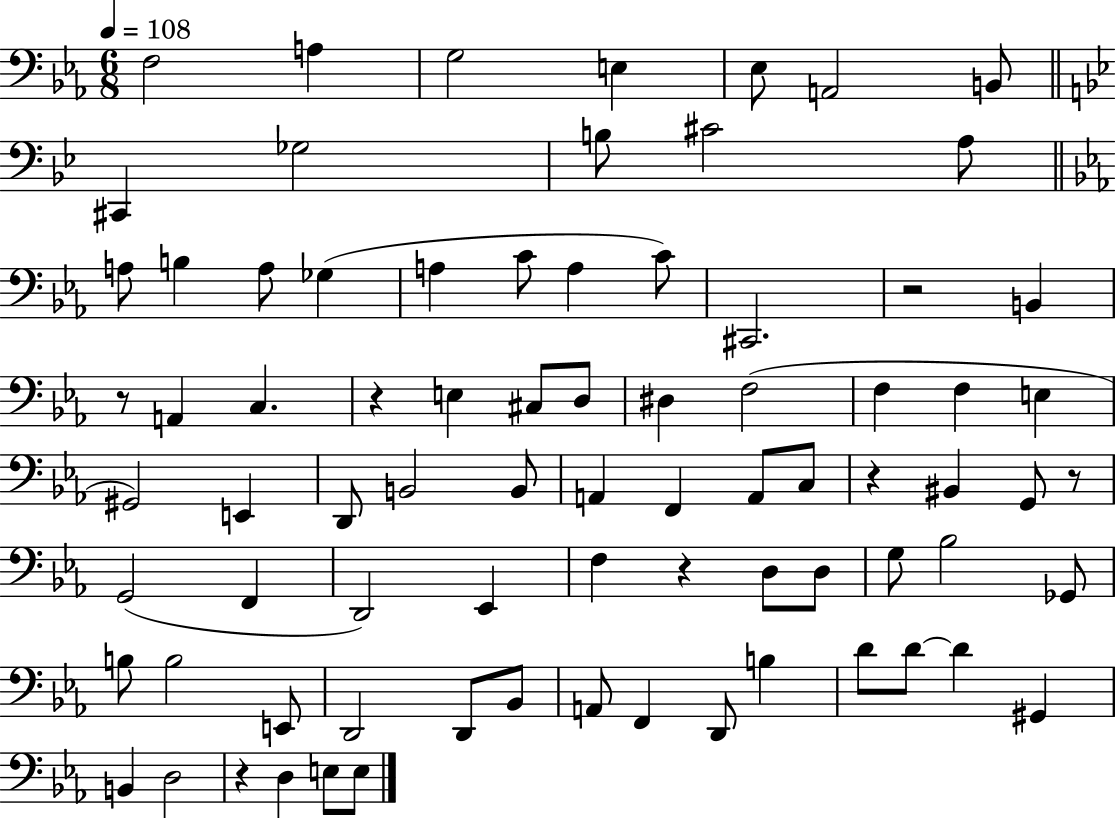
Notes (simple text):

F3/h A3/q G3/h E3/q Eb3/e A2/h B2/e C#2/q Gb3/h B3/e C#4/h A3/e A3/e B3/q A3/e Gb3/q A3/q C4/e A3/q C4/e C#2/h. R/h B2/q R/e A2/q C3/q. R/q E3/q C#3/e D3/e D#3/q F3/h F3/q F3/q E3/q G#2/h E2/q D2/e B2/h B2/e A2/q F2/q A2/e C3/e R/q B#2/q G2/e R/e G2/h F2/q D2/h Eb2/q F3/q R/q D3/e D3/e G3/e Bb3/h Gb2/e B3/e B3/h E2/e D2/h D2/e Bb2/e A2/e F2/q D2/e B3/q D4/e D4/e D4/q G#2/q B2/q D3/h R/q D3/q E3/e E3/e